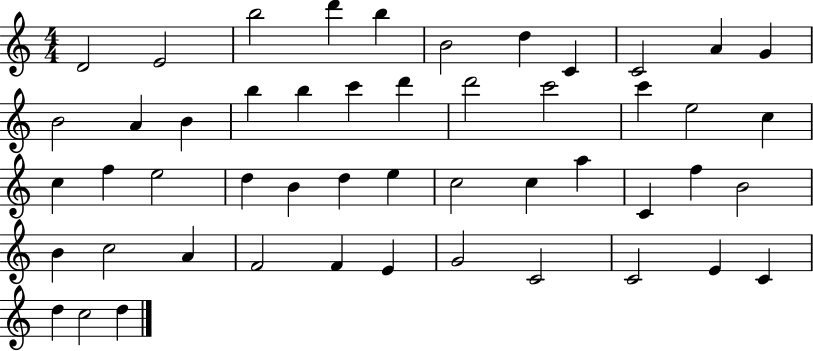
D4/h E4/h B5/h D6/q B5/q B4/h D5/q C4/q C4/h A4/q G4/q B4/h A4/q B4/q B5/q B5/q C6/q D6/q D6/h C6/h C6/q E5/h C5/q C5/q F5/q E5/h D5/q B4/q D5/q E5/q C5/h C5/q A5/q C4/q F5/q B4/h B4/q C5/h A4/q F4/h F4/q E4/q G4/h C4/h C4/h E4/q C4/q D5/q C5/h D5/q